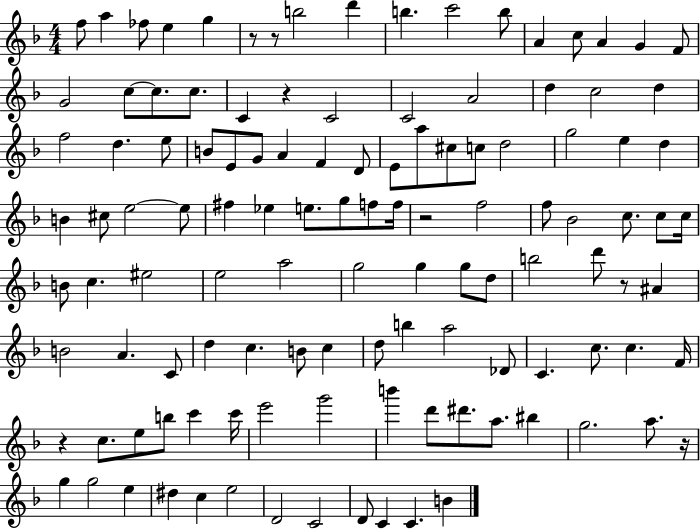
{
  \clef treble
  \numericTimeSignature
  \time 4/4
  \key f \major
  f''8 a''4 fes''8 e''4 g''4 | r8 r8 b''2 d'''4 | b''4. c'''2 b''8 | a'4 c''8 a'4 g'4 f'8 | \break g'2 c''8~ c''8. c''8. | c'4 r4 c'2 | c'2 a'2 | d''4 c''2 d''4 | \break f''2 d''4. e''8 | b'8 e'8 g'8 a'4 f'4 d'8 | e'8 a''8 cis''8 c''8 d''2 | g''2 e''4 d''4 | \break b'4 cis''8 e''2~ e''8 | fis''4 ees''4 e''8. g''8 f''8 f''16 | r2 f''2 | f''8 bes'2 c''8. c''8 c''16 | \break b'8 c''4. eis''2 | e''2 a''2 | g''2 g''4 g''8 d''8 | b''2 d'''8 r8 ais'4 | \break b'2 a'4. c'8 | d''4 c''4. b'8 c''4 | d''8 b''4 a''2 des'8 | c'4. c''8. c''4. f'16 | \break r4 c''8. e''8 b''8 c'''4 c'''16 | e'''2 g'''2 | b'''4 d'''8 dis'''8. a''8. bis''4 | g''2. a''8. r16 | \break g''4 g''2 e''4 | dis''4 c''4 e''2 | d'2 c'2 | d'8 c'4 c'4. b'4 | \break \bar "|."
}